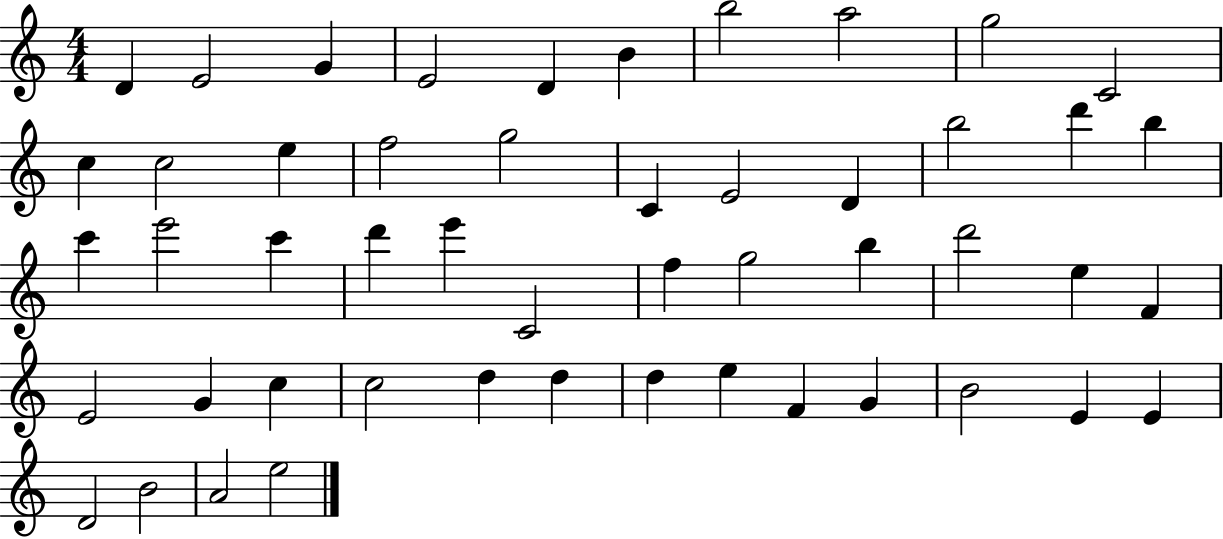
{
  \clef treble
  \numericTimeSignature
  \time 4/4
  \key c \major
  d'4 e'2 g'4 | e'2 d'4 b'4 | b''2 a''2 | g''2 c'2 | \break c''4 c''2 e''4 | f''2 g''2 | c'4 e'2 d'4 | b''2 d'''4 b''4 | \break c'''4 e'''2 c'''4 | d'''4 e'''4 c'2 | f''4 g''2 b''4 | d'''2 e''4 f'4 | \break e'2 g'4 c''4 | c''2 d''4 d''4 | d''4 e''4 f'4 g'4 | b'2 e'4 e'4 | \break d'2 b'2 | a'2 e''2 | \bar "|."
}